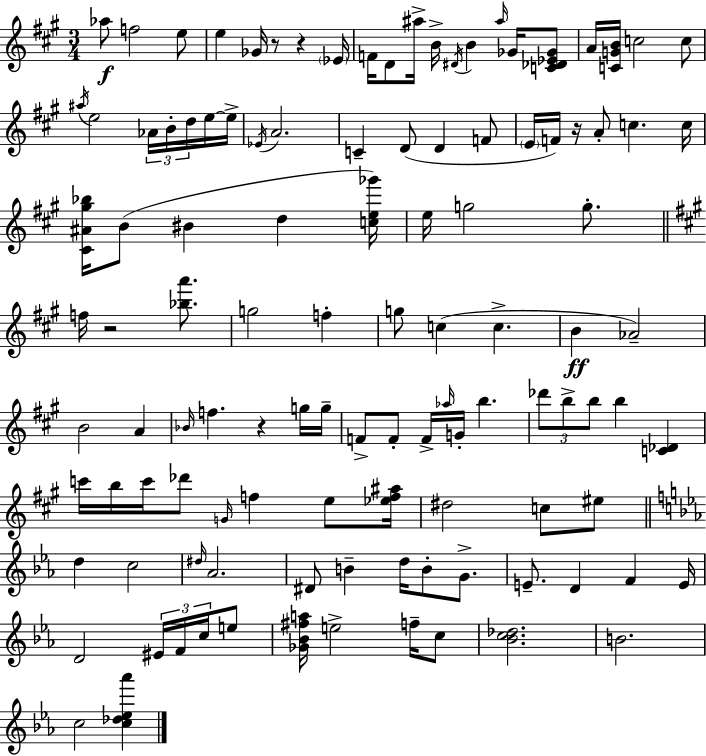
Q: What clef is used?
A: treble